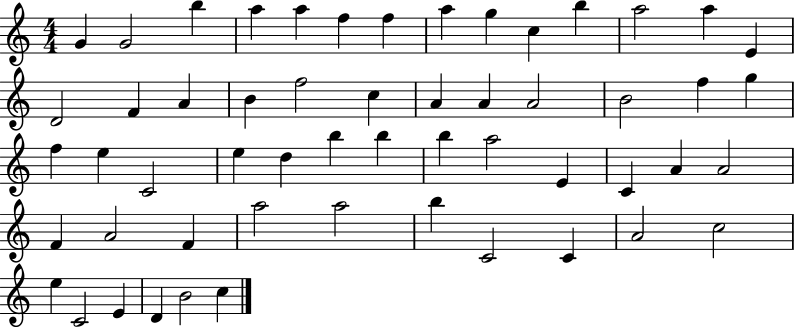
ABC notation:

X:1
T:
M:4/4
L:1/8
K:C
G2 G4 b2 | a2 a2 f2 f2 | a2 g2 c2 b2 | a4 a2 E2 |
D4 F2 A2 | B2 f4 c2 | A2 A2 A4 | B4 f2 g2 |
f2 e2 C4 | e2 d2 b2 b2 | b2 a4 E2 | C2 A2 A4 |
F2 A4 F2 | a4 a4 | b2 C4 C2 | A4 c4 |
e2 C4 E2 | D2 B4 c2 |]